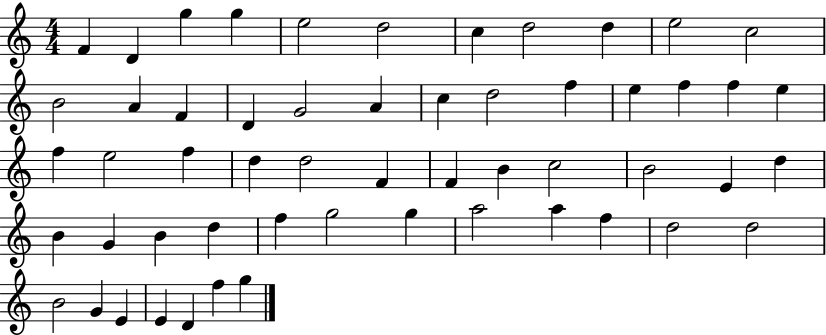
F4/q D4/q G5/q G5/q E5/h D5/h C5/q D5/h D5/q E5/h C5/h B4/h A4/q F4/q D4/q G4/h A4/q C5/q D5/h F5/q E5/q F5/q F5/q E5/q F5/q E5/h F5/q D5/q D5/h F4/q F4/q B4/q C5/h B4/h E4/q D5/q B4/q G4/q B4/q D5/q F5/q G5/h G5/q A5/h A5/q F5/q D5/h D5/h B4/h G4/q E4/q E4/q D4/q F5/q G5/q